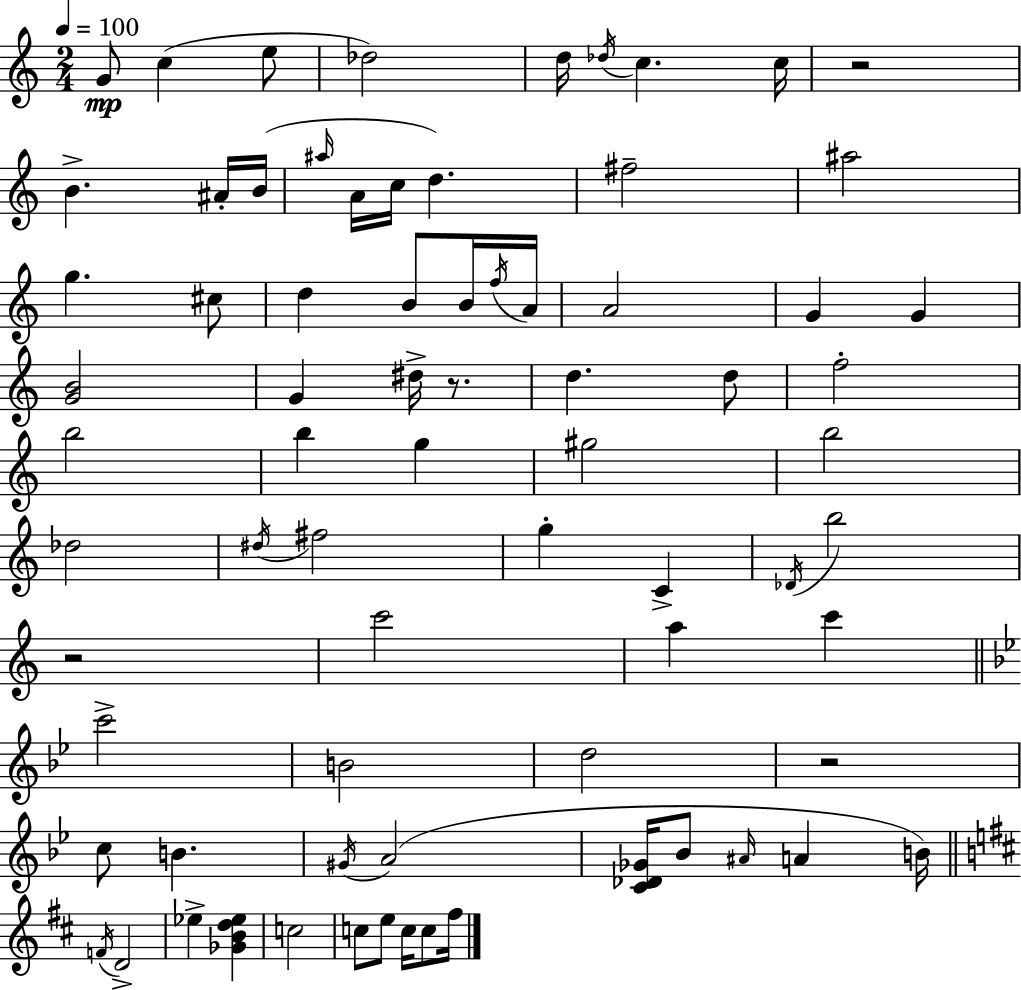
X:1
T:
M:2/4
L:1/8
Q:1/4=100
K:C
!mp!G (c2 e | _d4) | d/2 {/_d/2} c3 c/2 | z4 |
!accent!B3 .^A/2 (B/2 | {^a/2} =A/2 c/2 d3) | !tenuto!^f4 | ^a4 |
g3 ^c | d2 B B/2 {/f/2} A/2 | A4 | G2 G2 |
[GB]4 | G2 !accent!^d/2 z3/2 | d3 d | .f4 |
b4 | b2 g2 | ^g4 | b4 |
_d4 | {/^d/2} ^f4 | .g2 !accent!C2 | {/_D/2} b4 |
z4 | c'4 | a2 c'2 ||
K:Gm
!accent!c'4 | =B4 | d4 | z4 |
c =B3 | {/^G/2} (A4 | [C_D_G]/2 B {^A/2} =A2 =B/2) ||
K:Bm
{/=F/2} !accent!D4 | !accent!_e2 [_GBd_e]2 | =c4 | =c e =c/2 =c f/2 |]